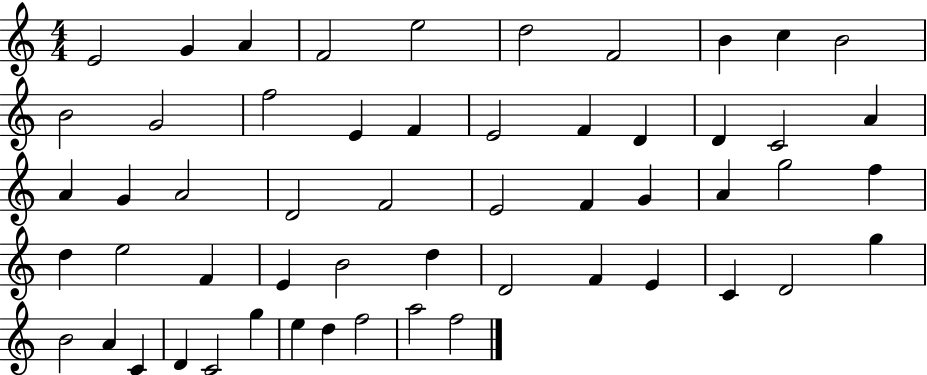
E4/h G4/q A4/q F4/h E5/h D5/h F4/h B4/q C5/q B4/h B4/h G4/h F5/h E4/q F4/q E4/h F4/q D4/q D4/q C4/h A4/q A4/q G4/q A4/h D4/h F4/h E4/h F4/q G4/q A4/q G5/h F5/q D5/q E5/h F4/q E4/q B4/h D5/q D4/h F4/q E4/q C4/q D4/h G5/q B4/h A4/q C4/q D4/q C4/h G5/q E5/q D5/q F5/h A5/h F5/h